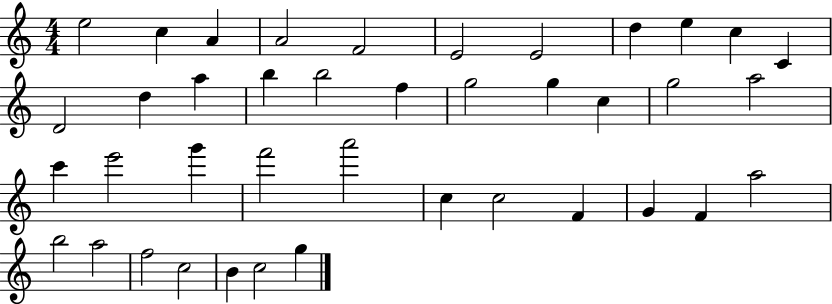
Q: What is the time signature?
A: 4/4